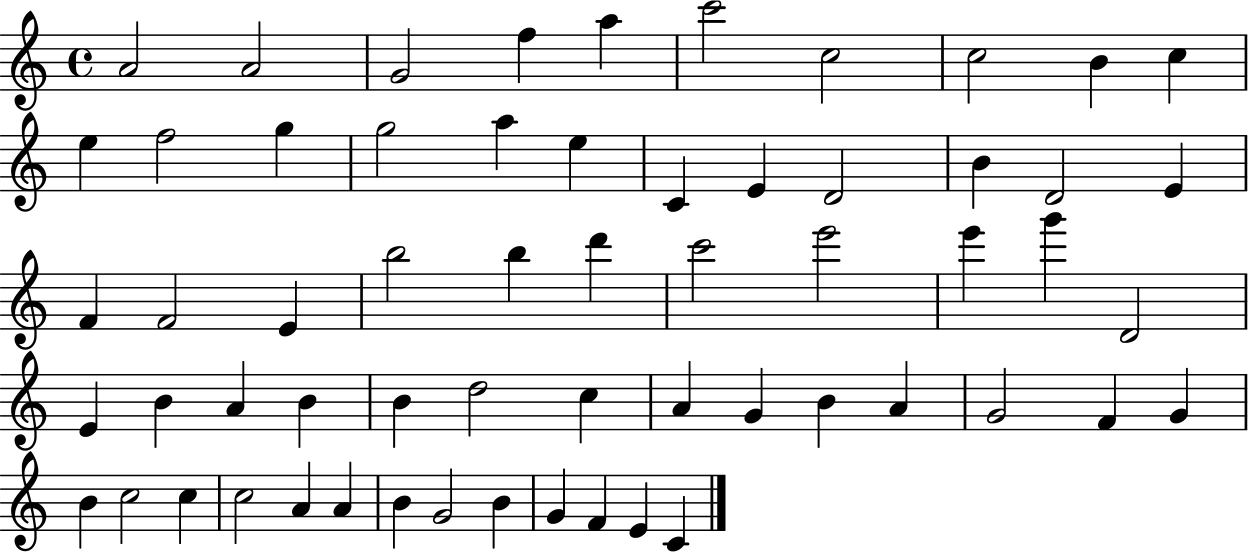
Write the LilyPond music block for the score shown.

{
  \clef treble
  \time 4/4
  \defaultTimeSignature
  \key c \major
  a'2 a'2 | g'2 f''4 a''4 | c'''2 c''2 | c''2 b'4 c''4 | \break e''4 f''2 g''4 | g''2 a''4 e''4 | c'4 e'4 d'2 | b'4 d'2 e'4 | \break f'4 f'2 e'4 | b''2 b''4 d'''4 | c'''2 e'''2 | e'''4 g'''4 d'2 | \break e'4 b'4 a'4 b'4 | b'4 d''2 c''4 | a'4 g'4 b'4 a'4 | g'2 f'4 g'4 | \break b'4 c''2 c''4 | c''2 a'4 a'4 | b'4 g'2 b'4 | g'4 f'4 e'4 c'4 | \break \bar "|."
}